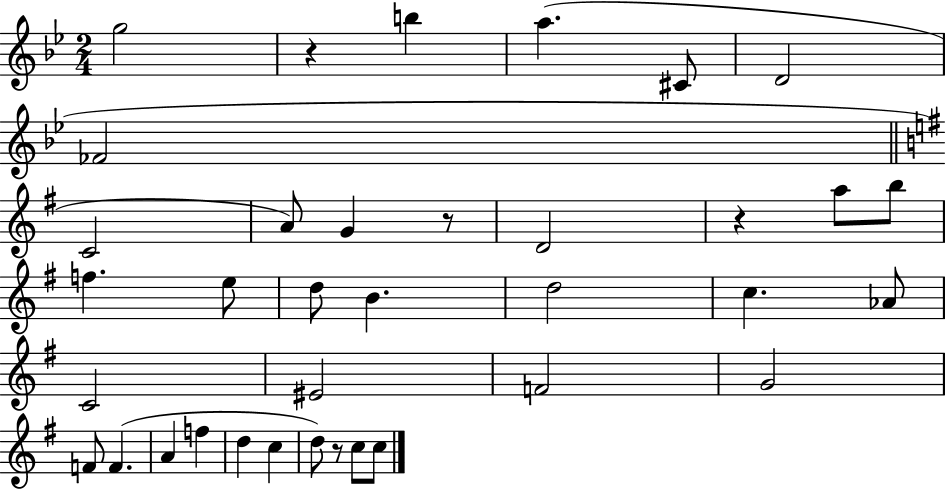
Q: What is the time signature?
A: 2/4